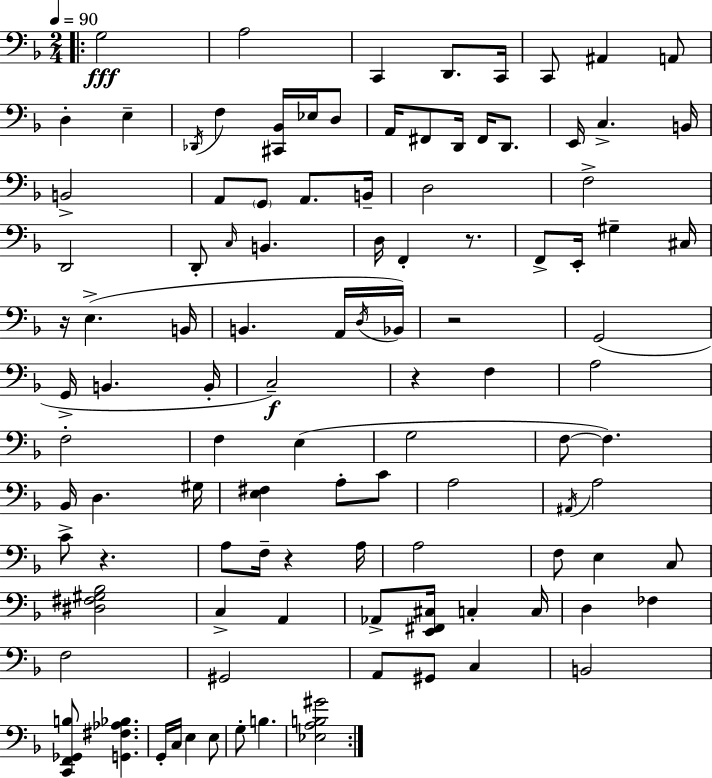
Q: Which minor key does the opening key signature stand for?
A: D minor